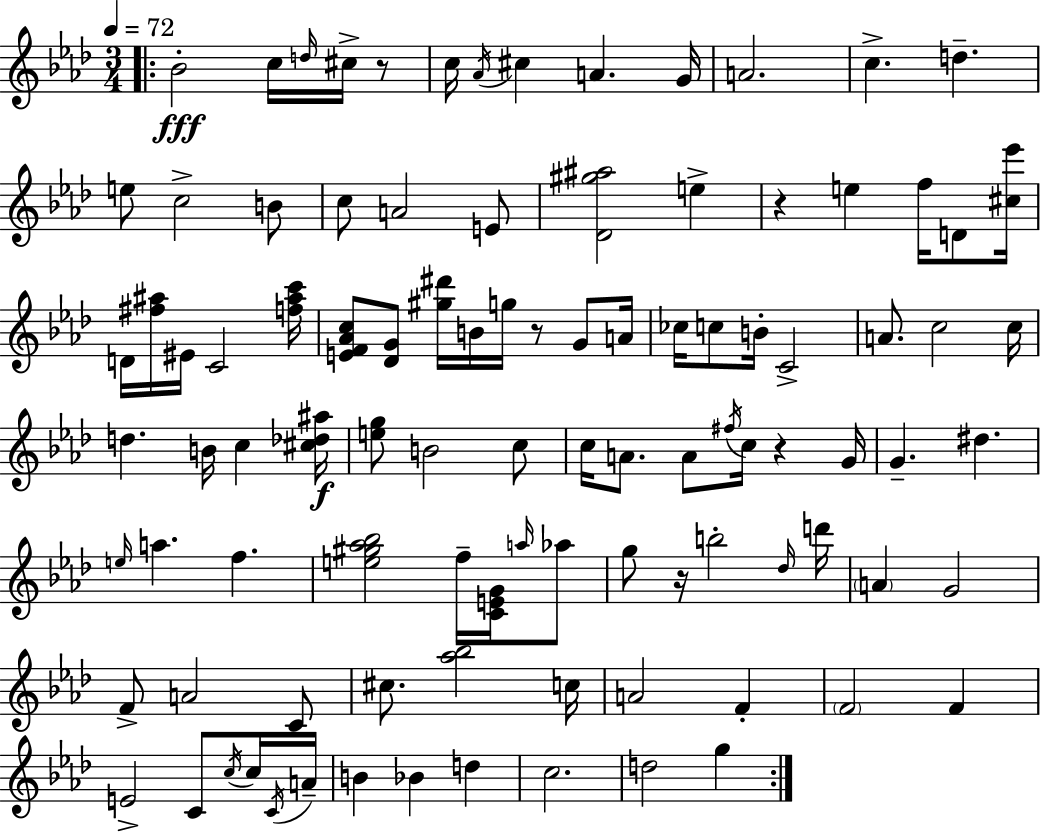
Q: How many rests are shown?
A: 5